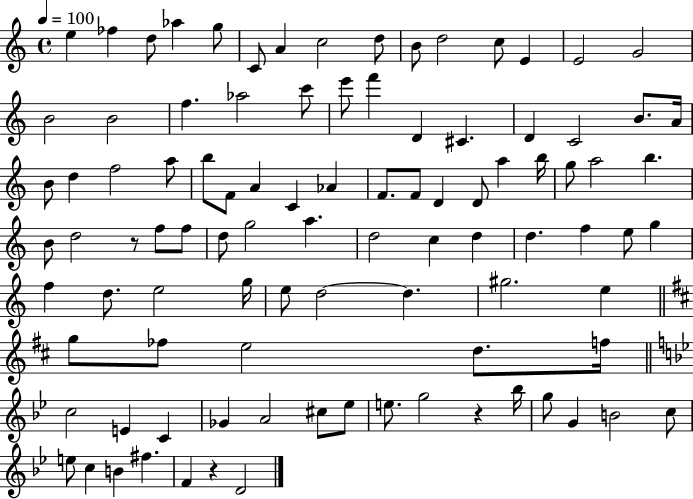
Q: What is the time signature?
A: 4/4